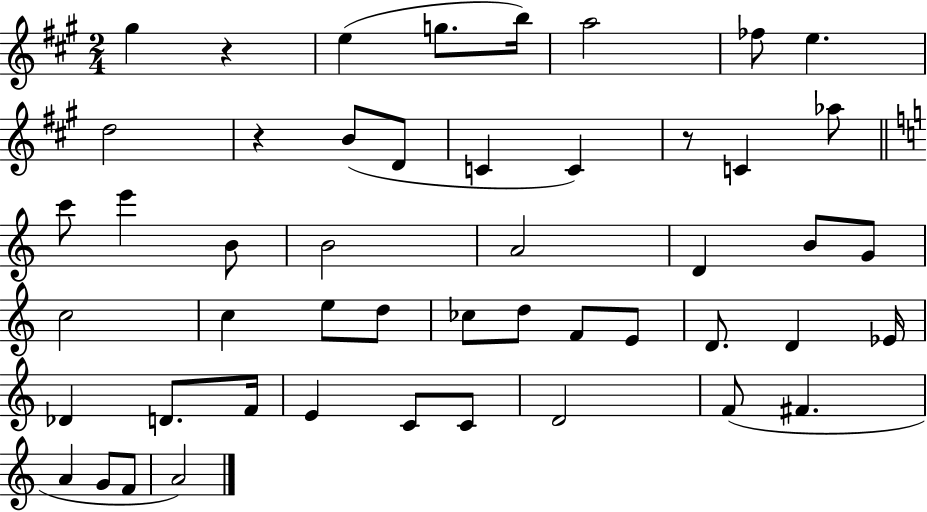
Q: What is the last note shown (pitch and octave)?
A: A4